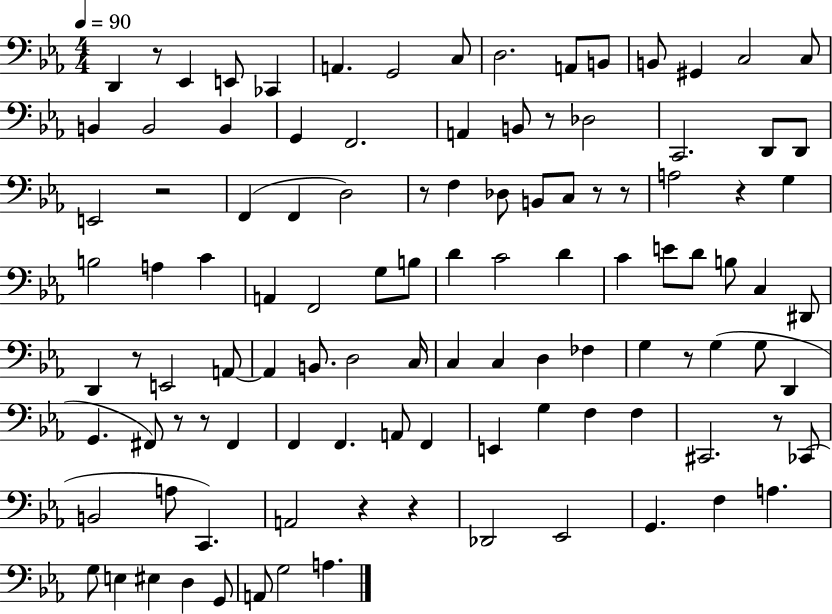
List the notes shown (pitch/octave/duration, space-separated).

D2/q R/e Eb2/q E2/e Cb2/q A2/q. G2/h C3/e D3/h. A2/e B2/e B2/e G#2/q C3/h C3/e B2/q B2/h B2/q G2/q F2/h. A2/q B2/e R/e Db3/h C2/h. D2/e D2/e E2/h R/h F2/q F2/q D3/h R/e F3/q Db3/e B2/e C3/e R/e R/e A3/h R/q G3/q B3/h A3/q C4/q A2/q F2/h G3/e B3/e D4/q C4/h D4/q C4/q E4/e D4/e B3/e C3/q D#2/e D2/q R/e E2/h A2/e A2/q B2/e. D3/h C3/s C3/q C3/q D3/q Fb3/q G3/q R/e G3/q G3/e D2/q G2/q. F#2/e R/e R/e F#2/q F2/q F2/q. A2/e F2/q E2/q G3/q F3/q F3/q C#2/h. R/e Cb2/e B2/h A3/e C2/q. A2/h R/q R/q Db2/h Eb2/h G2/q. F3/q A3/q. G3/e E3/q E#3/q D3/q G2/e A2/e G3/h A3/q.